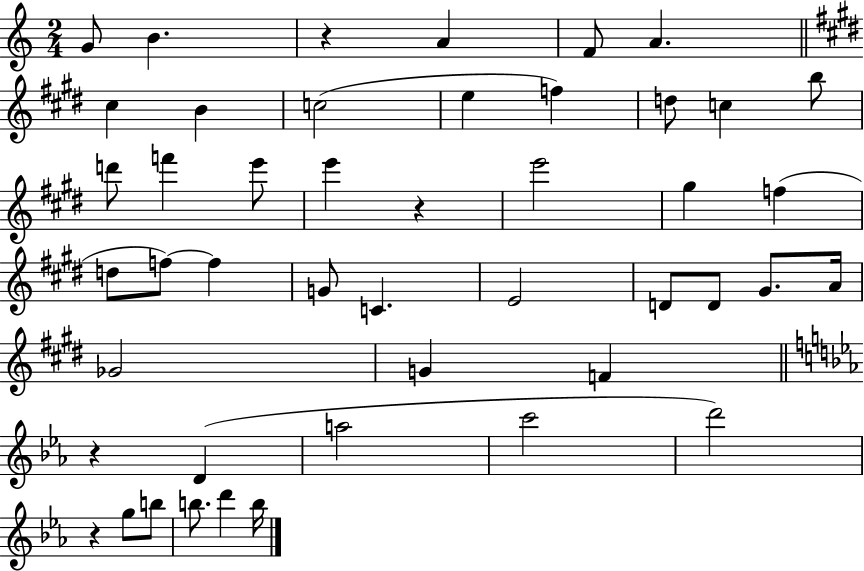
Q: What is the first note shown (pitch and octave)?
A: G4